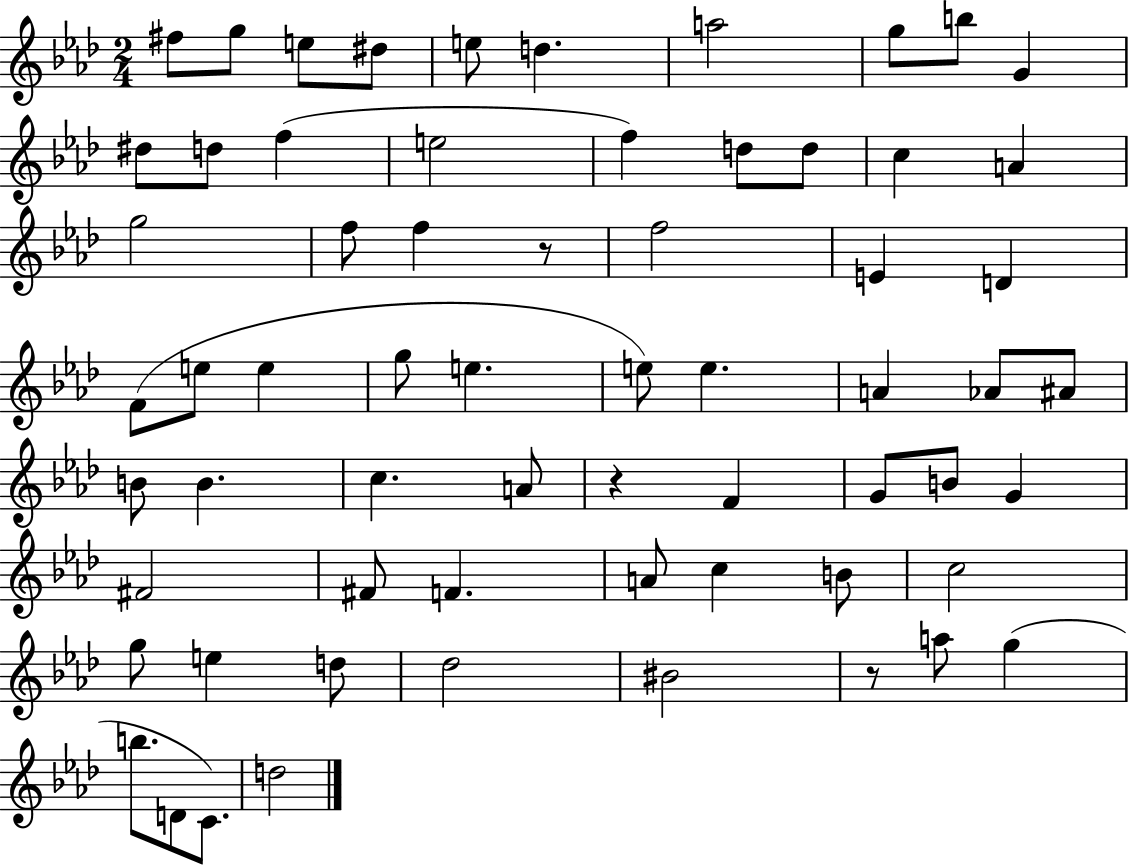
F#5/e G5/e E5/e D#5/e E5/e D5/q. A5/h G5/e B5/e G4/q D#5/e D5/e F5/q E5/h F5/q D5/e D5/e C5/q A4/q G5/h F5/e F5/q R/e F5/h E4/q D4/q F4/e E5/e E5/q G5/e E5/q. E5/e E5/q. A4/q Ab4/e A#4/e B4/e B4/q. C5/q. A4/e R/q F4/q G4/e B4/e G4/q F#4/h F#4/e F4/q. A4/e C5/q B4/e C5/h G5/e E5/q D5/e Db5/h B#4/h R/e A5/e G5/q B5/e. D4/e C4/e. D5/h